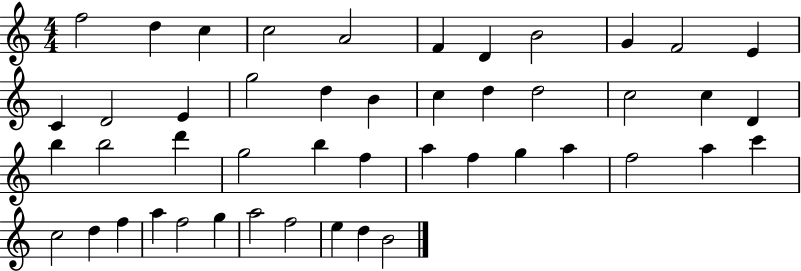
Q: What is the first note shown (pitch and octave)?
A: F5